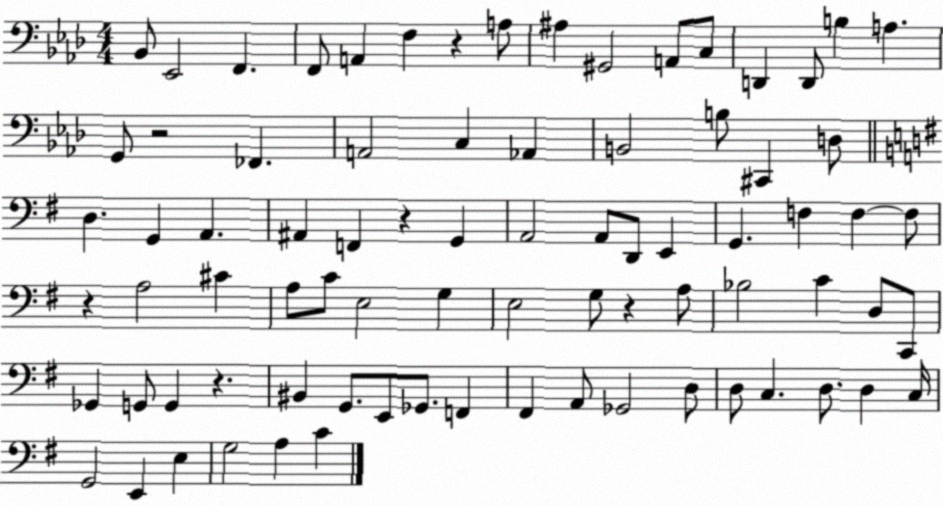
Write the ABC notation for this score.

X:1
T:
M:4/4
L:1/8
K:Ab clef=bass
B,, E,,4 F,,3 | F,, =A,,2 F,2 z2 =A, | ^A,2 ^G,,4 =A,, C, | =D,,2 =D,, =B,2 =A,3 |
G,, z4 _F,,3 | =A,,4 C,2 _A,,2 | =B,,4 =B, ^C,,2 =D, ||
K:G clef=bass
D,3 G,,2 A,,3 | ^A,,2 =F,,2 z2 G,,2 | A,,4 A,, D,, E,,2 | G,,3 =F,2 =F,2- =F, |
z2 A,4 ^C2 | A, C E,4 G,2 | E,4 G, z2 A, | _B,4 C2 D, C,, |
_G,,2 =G,, =G,,2 z3 | ^B,,2 G,,3/2 E,, _G,,3/2 =F,,2 | F,,2 A,, _G,,4 D, | D, C,3 D,3/2 D,2 C,/2 |
G,,4 E,,2 E,2 | G,4 A,2 C2 |]